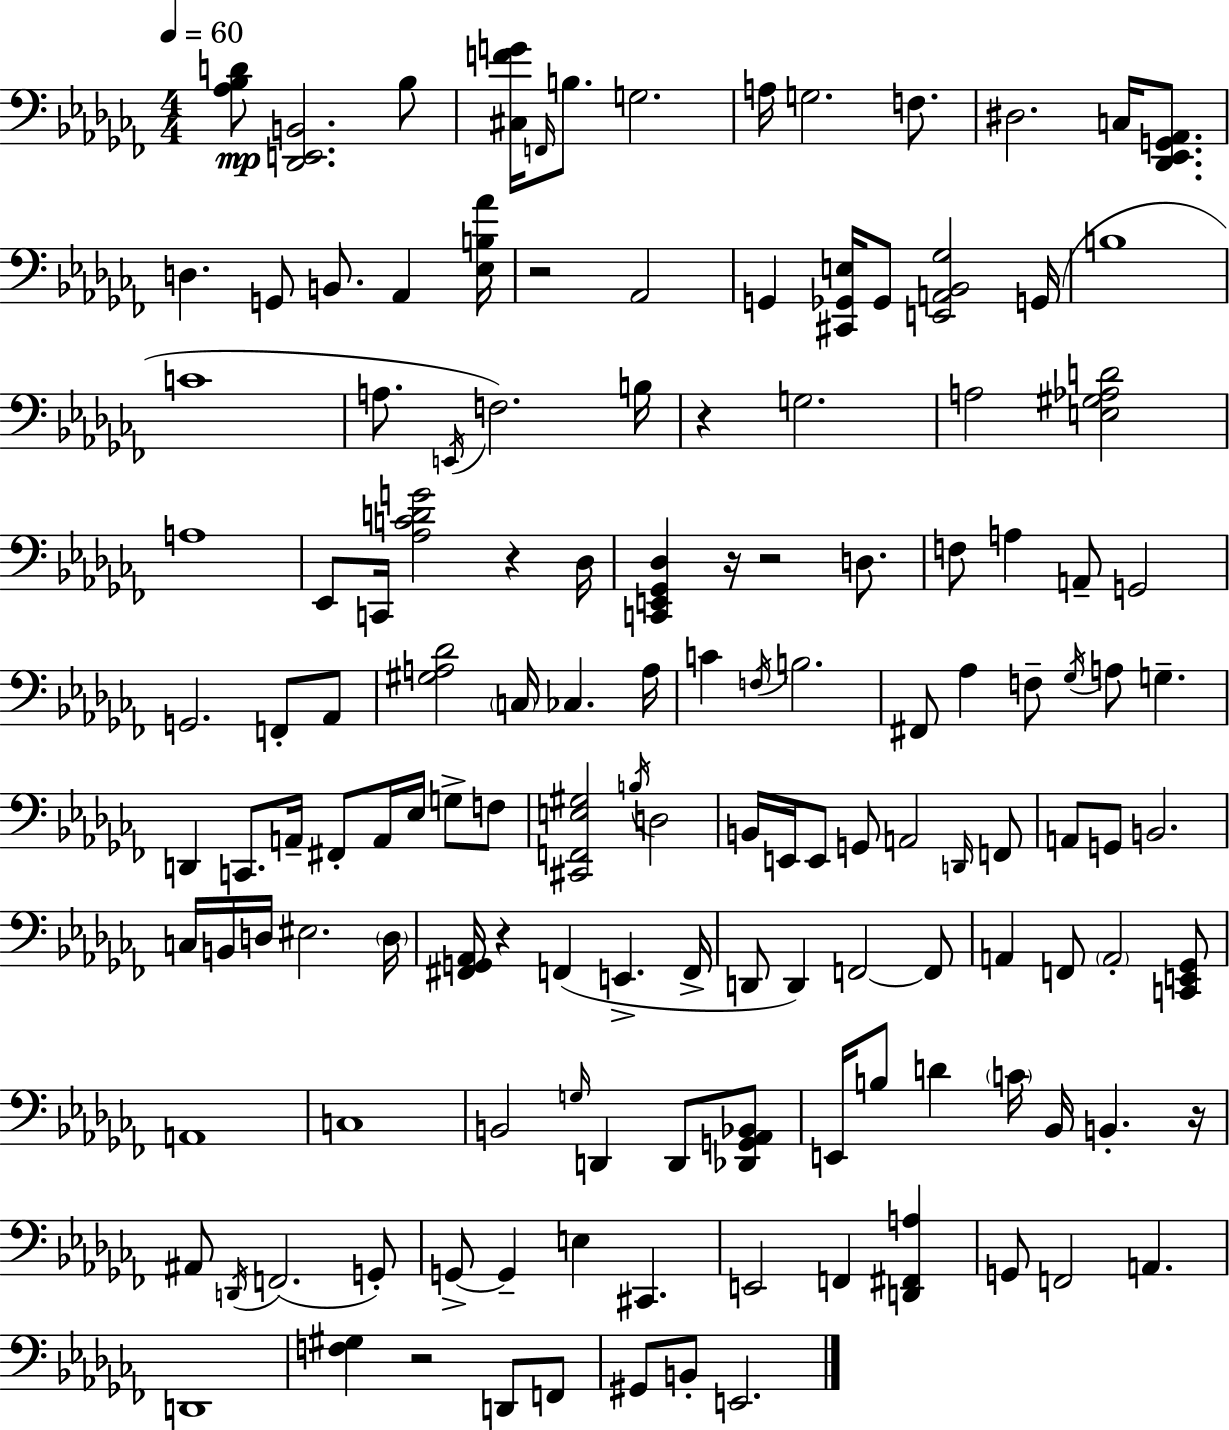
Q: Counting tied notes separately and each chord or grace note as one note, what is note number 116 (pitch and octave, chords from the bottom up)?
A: G2